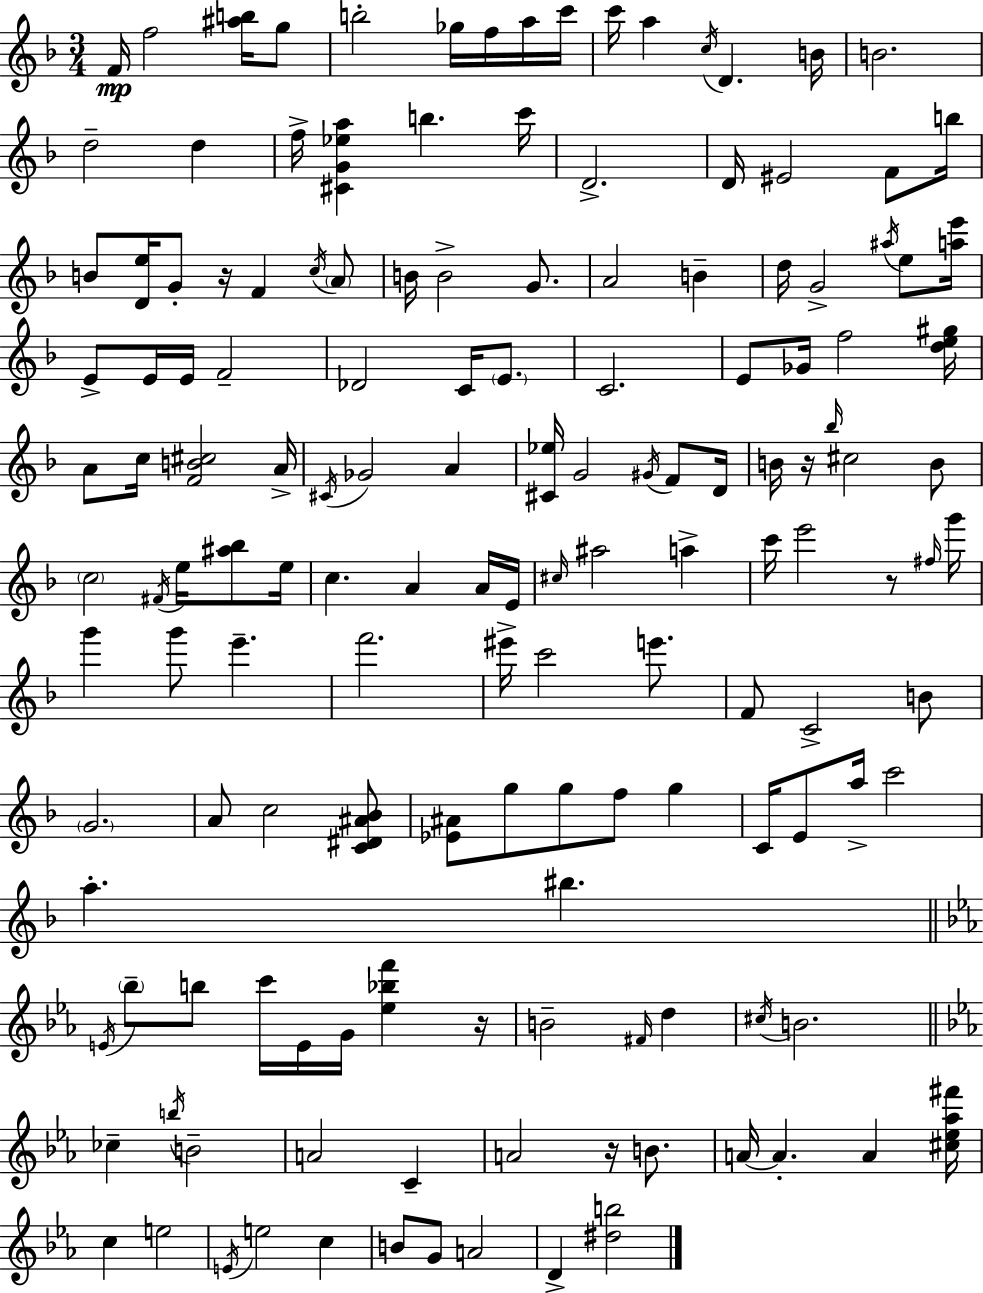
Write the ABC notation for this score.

X:1
T:
M:3/4
L:1/8
K:Dm
!mp!F/2 f4 [^a=b]/2 g | .=b4 _g/2 f/2 a/2 c'/2 | c'/2 a2 {/c/2} D3 =B/2 | =B6 |
!tenuto!d4 d2 | !accent!f/2 [^CG_ea]2 =b3 =c'/2 | !accent!D6 | D/2 ^E4 F =b/2 |
=B [De]/2 .G z/2 F2 {/c/2} A | =B/2 !accent!=B4 G3/2 | A4 !tenuto!=B2 | d/2 !accent!G4 {/^a/2} e [=ae']/2 |
!accent!E E/2 E/2 !tenuto!F4 | _D4 C/2 E3/2 | C6 | E _G/2 f4 [de^g]/2 |
A c/2 [F=B^c]4 !accent!A/2 | {/^C/2} _G4 A2 | [^C_e]/2 G4 {/^G/2} F D/2 | =B/2 z/2 {_b/2} ^c4 =B |
c4 {/^F/2} e/2 [^ab] e/2 | c3 A2 A/2 E/2 | {^c/2} ^a4 !accent!=a2 | c'/2 e'4 z {^f/2} g'/2 |
g'2 g' !tenuto!e'3 | f'6 | !accent!^e'/2 c'4 =e'3/2 | F !accent!C4 =B |
G6 | A c4 [C^D^AB] | [_E^A] g g f g2 | C/2 E !accent!a/2 c'4 |
.a3 ^b3 ||
K:Eb
{/=E/2} !tenuto!b =b c'/2 =E/2 G/2 [_e_bf']2 z/2 | !tenuto!=B4 {^F/2} d2 | {/^c/2} =B6 ||
K:Cm
!tenuto!_c2 {/=b/2} !tenuto!=B4 | =A4 !tenuto!C2 | =A4 z/2 =B3/2 | =A/2- .=A3 =A2 [^ce_a^f']/2 |
c2 =e4 | {/=E/2} =e4 c2 | =B G =A4 | !accent!D2 [^d=b]4 |]